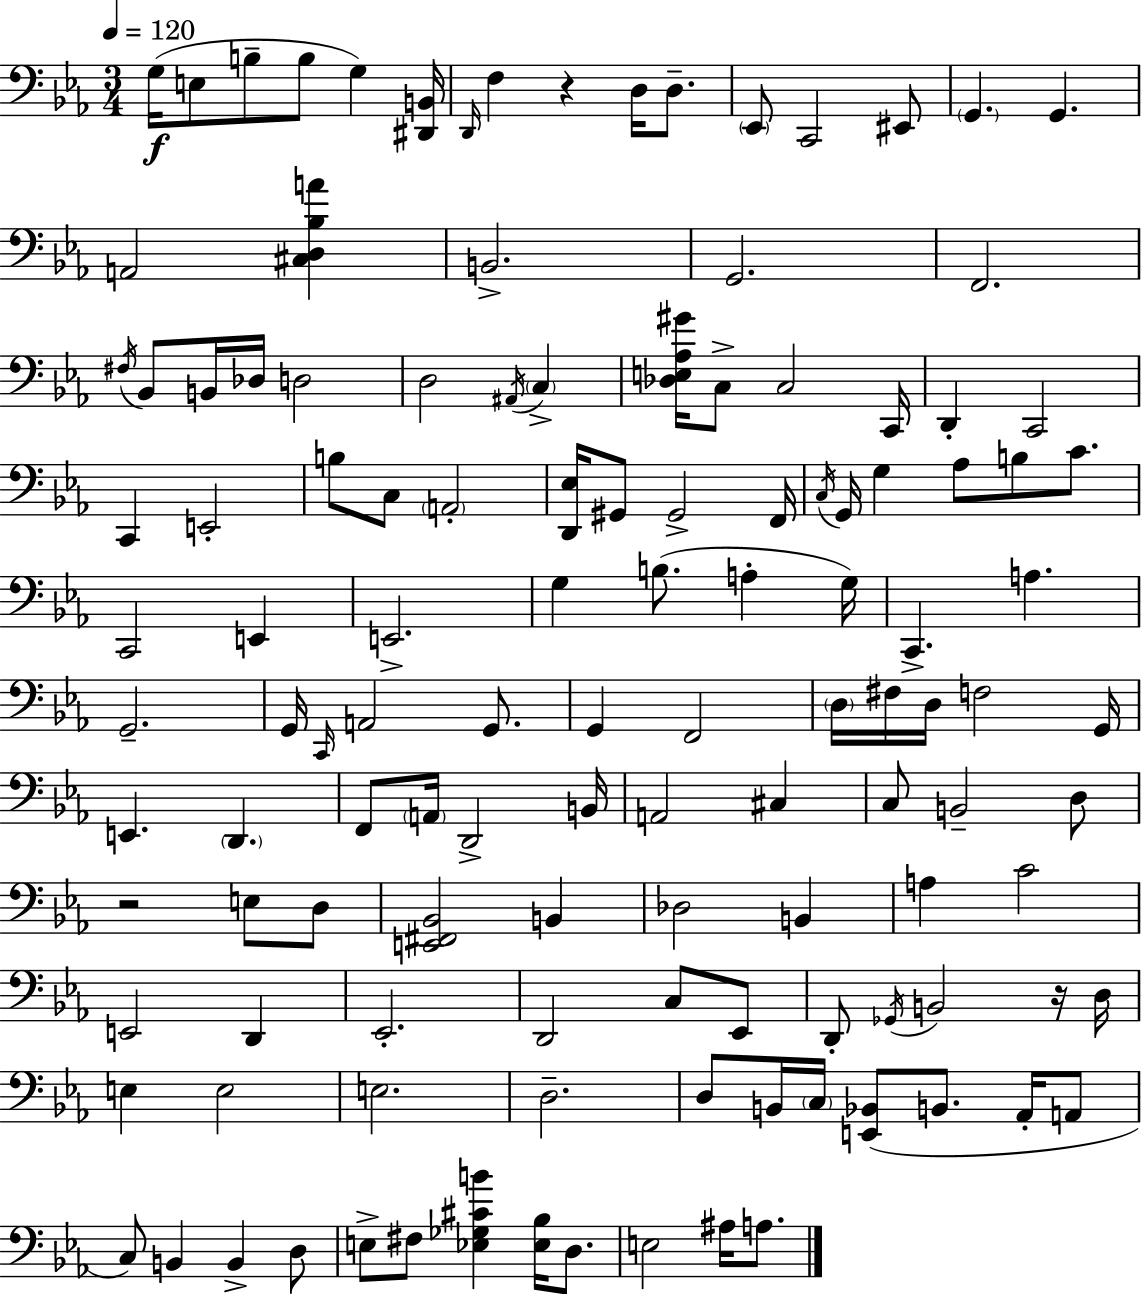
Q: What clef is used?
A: bass